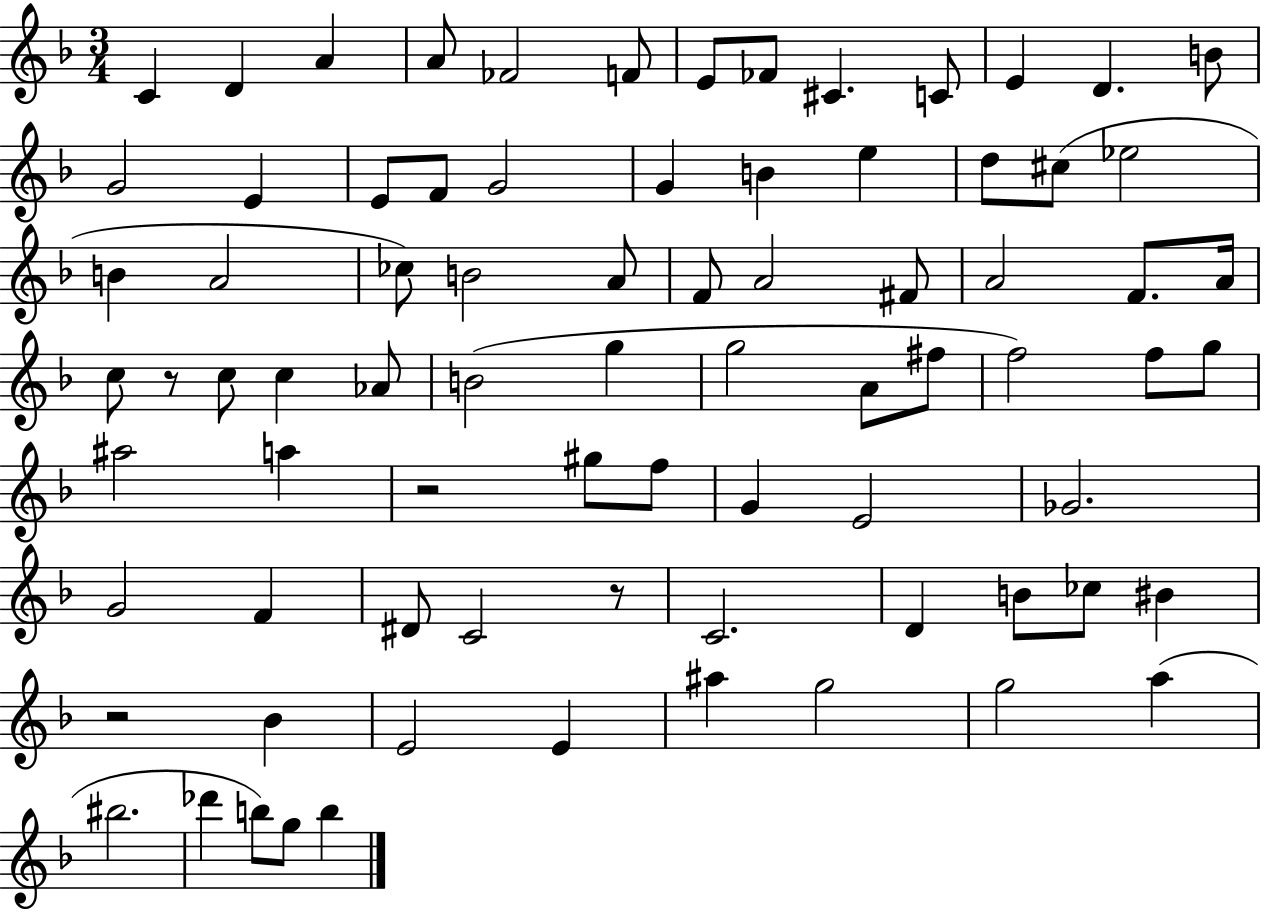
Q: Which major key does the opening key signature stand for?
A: F major